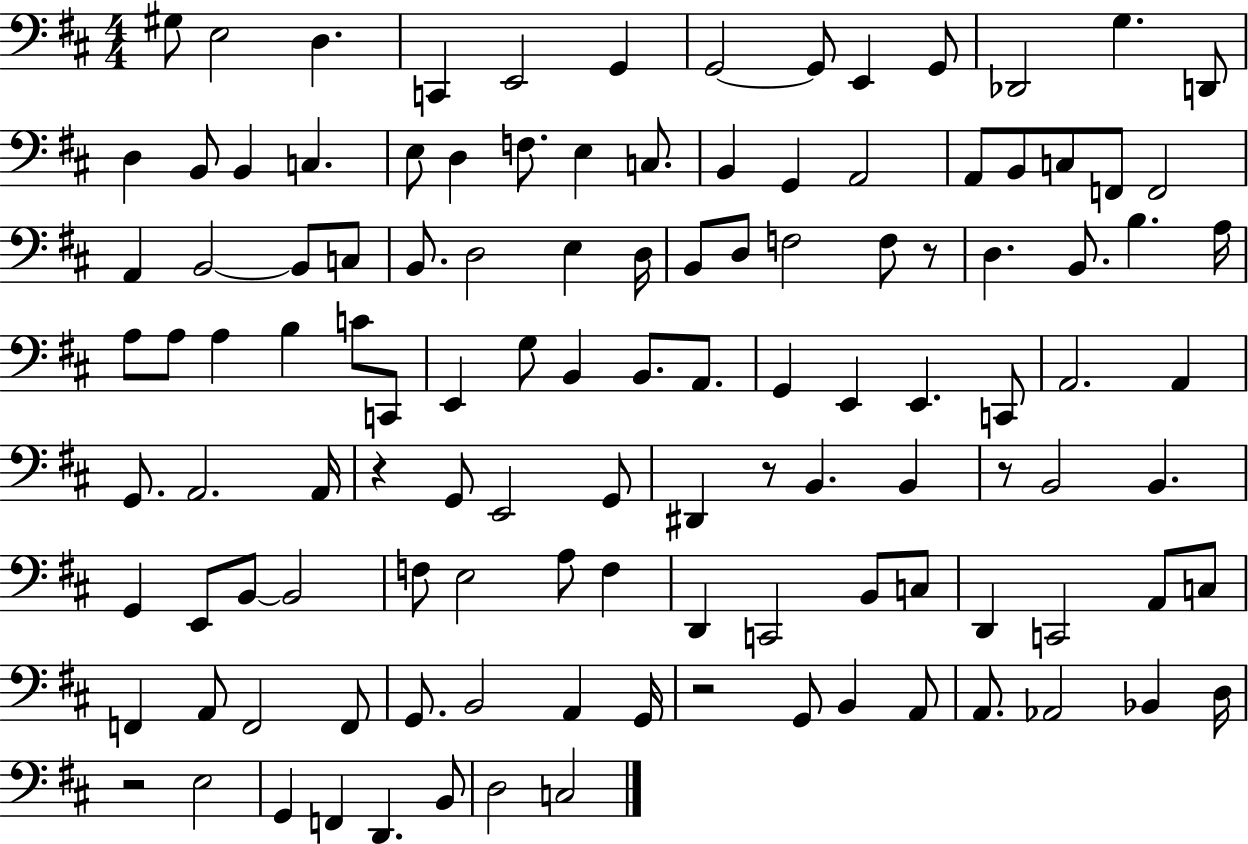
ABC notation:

X:1
T:
M:4/4
L:1/8
K:D clef=bass
^G, E,4 D,3 | =C,,2 E,,4 G,,2 | G,,4- G,, E,,2 G,, | _D,,4 G,3 =D,, |
D,2 B,, B,,2 =C,3 | E, D,2 =F,3/2 E,2 =C,3/2 | B,,2 G,,2 A,,4 | A,, B,, =C, =F,, =F,,4 |
A,,2 B,,4- B,, =C, | B,,3/2 D,4 E,2 D,/2 | B,, D, =F,4 =F, z | D,3 B,,3/2 B,3 A,/2 |
A, A, A,2 B,2 =C =C,, | E,,2 G, B,,2 B,,3/2 A,,3/2 | G,,2 E,,2 E,,3 =C,, | A,,6 A,,2 |
G,,3/2 A,,6 A,,/2 | z2 G,, E,,4 G,, | ^D,,2 z B,,3 B,,2 | z B,,4 B,,3 |
G,,2 E,, B,,- B,,4 | =F, E,4 A, =F,2 | D,,2 =C,,4 B,, =C, | D,,2 =C,,4 A,, =C, |
=F,,2 A,, =F,,4 =F,, | G,,3/2 B,,4 A,,2 G,,/2 | z4 G,, B,,2 A,, | A,,3/2 _A,,4 _B,,2 D,/2 |
z4 E,4 | G,,2 =F,,2 D,,3 B,, | D,4 =C,4 |]